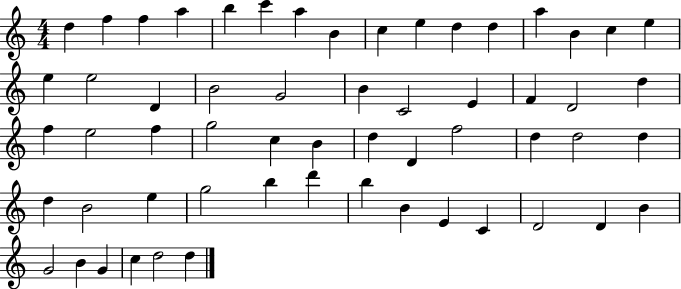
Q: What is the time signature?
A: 4/4